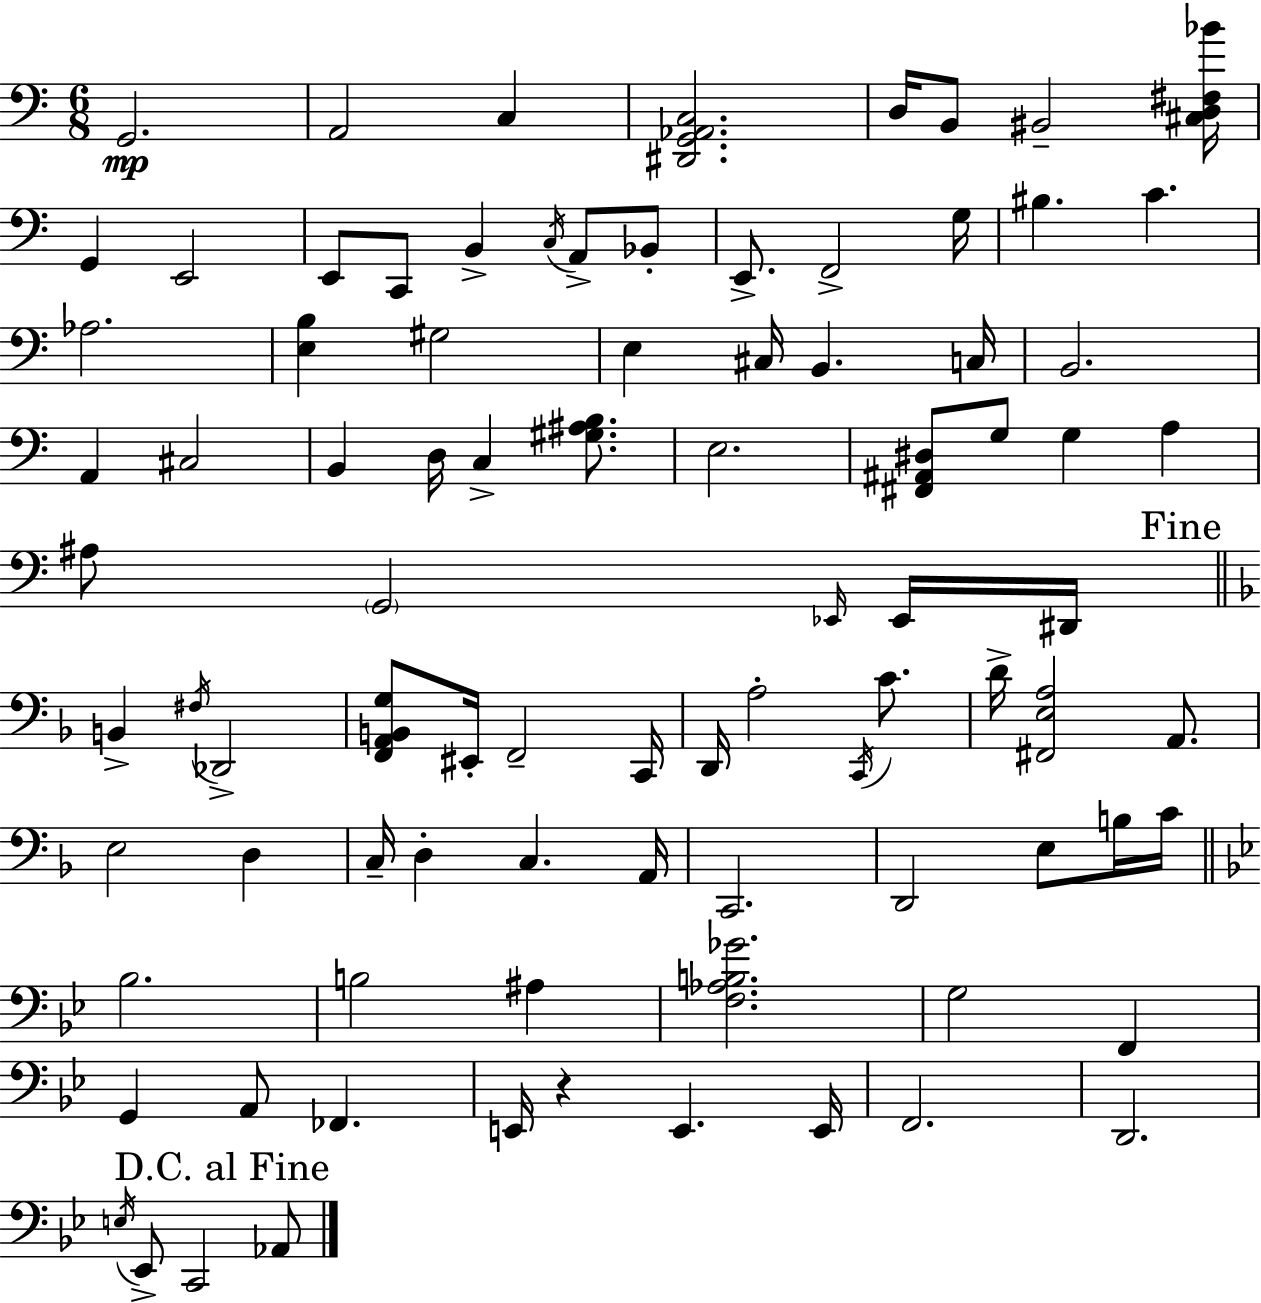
{
  \clef bass
  \numericTimeSignature
  \time 6/8
  \key c \major
  g,2.\mp | a,2 c4 | <dis, g, aes, c>2. | d16 b,8 bis,2-- <cis d fis bes'>16 | \break g,4 e,2 | e,8 c,8 b,4-> \acciaccatura { c16 } a,8-> bes,8-. | e,8.-> f,2-> g16 | bis4. c'4. | \break aes2. | <e b>4 gis2 | e4 cis16 b,4. c16 | b,2. | \break a,4 cis2 | b,4 d16 c4-> <gis ais b>8. | e2. | <fis, ais, dis>8 g8 g4 a4 | \break ais8 \parenthesize g,2 \grace { ees,16 } ees,16 dis,16 | \once \override Score.RehearsalMark.break-visibility = #begin-of-line-invisible \once \override Score.RehearsalMark.self-alignment-X = #RIGHT \mark "Fine" \bar "||" \break \key f \major b,4-> \acciaccatura { fis16 } des,2-> | <f, a, b, g>8 eis,16-. f,2-- c,16 | d,16 a2-. \acciaccatura { c,16 } c'8. | d'16-> <fis, e a>2 a,8. | \break e2 d4 | c16-- d4-. c4. a,16 | c,2. | d,2 e8 b16 c'16 | \break \bar "||" \break \key bes \major bes2. | b2 ais4 | <f aes b ges'>2. | g2 f,4 | \break g,4 a,8 fes,4. | e,16 r4 e,4. e,16 | f,2. | d,2. | \break \acciaccatura { e16 } ees,8-> c,2 aes,8 | \once \override Score.RehearsalMark.break-visibility = #begin-of-line-invisible \once \override Score.RehearsalMark.self-alignment-X = #RIGHT \mark "D.C. al Fine" \bar "|."
}